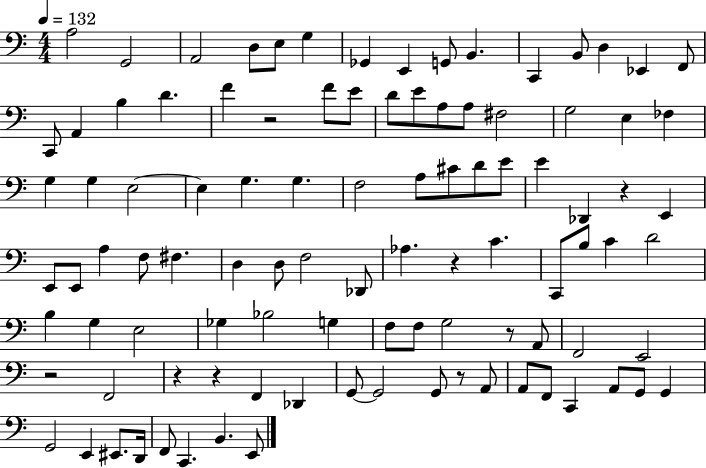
{
  \clef bass
  \numericTimeSignature
  \time 4/4
  \key c \major
  \tempo 4 = 132
  a2 g,2 | a,2 d8 e8 g4 | ges,4 e,4 g,8 b,4. | c,4 b,8 d4 ees,4 f,8 | \break c,8 a,4 b4 d'4. | f'4 r2 f'8 e'8 | d'8 e'8 a8 a8 fis2 | g2 e4 fes4 | \break g4 g4 e2~ | e4 g4. g4. | f2 a8 cis'8 d'8 e'8 | e'4 des,4 r4 e,4 | \break e,8 e,8 a4 f8 fis4. | d4 d8 f2 des,8 | aes4. r4 c'4. | c,8 b8 c'4 d'2 | \break b4 g4 e2 | ges4 bes2 g4 | f8 f8 g2 r8 a,8 | f,2 e,2 | \break r2 f,2 | r4 r4 f,4 des,4 | g,8~ g,2 g,8 r8 a,8 | a,8 f,8 c,4 a,8 g,8 g,4 | \break g,2 e,4 eis,8. d,16 | f,8 c,4. b,4. e,8 | \bar "|."
}